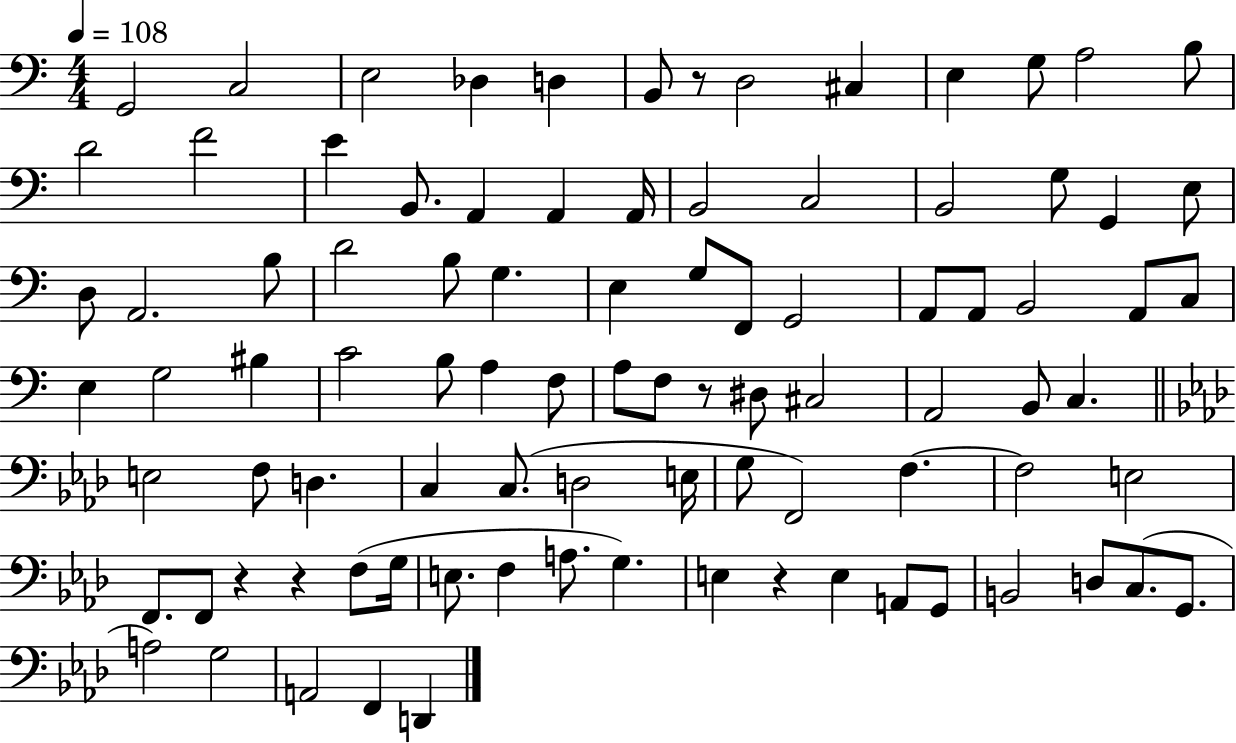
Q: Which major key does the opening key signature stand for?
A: C major